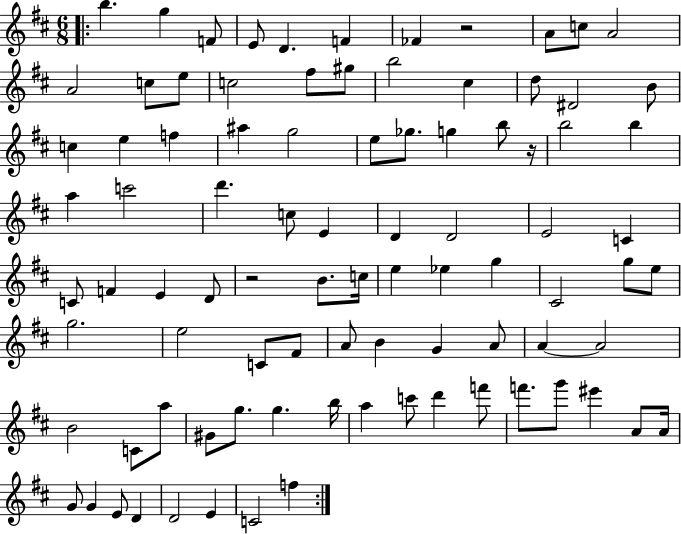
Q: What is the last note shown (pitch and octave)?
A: F5